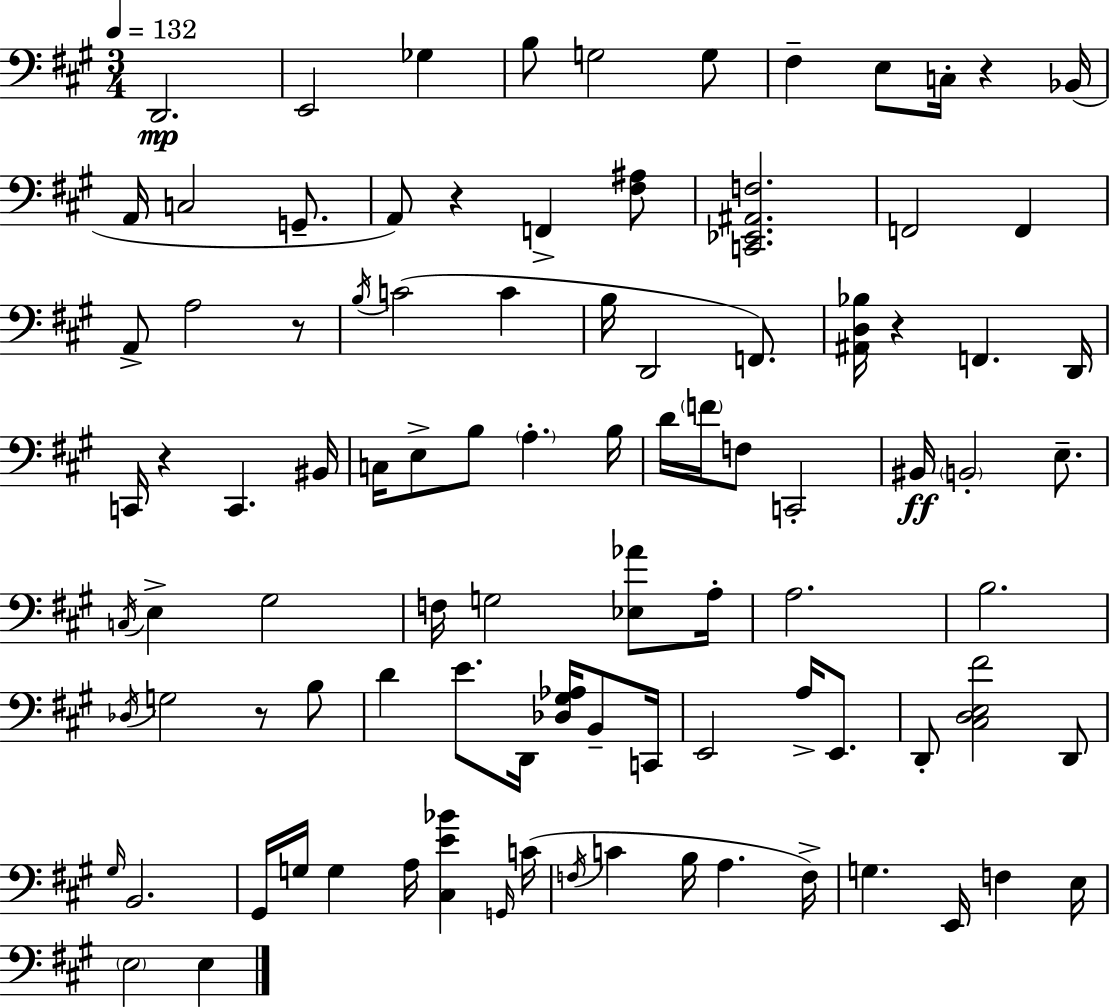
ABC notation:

X:1
T:
M:3/4
L:1/8
Q:1/4=132
K:A clef=bass
!mp!D,,6 | E,,4 _G,2 | B, =G,4 =G, | !tenuto!F,2 E, .=C,/2 z2 (_B,,/2 |
A,,/2 =C,4 !tenuto!=G,,3/2 | A,,) z2 !accent!=F,,2 [^F,^A,] | [=C,,_E,,^A,,=F,]6 | =F,,4 =F,,2 |
!accent!A,, A,4 z | {/B,/2} (=C4 =C2 | B,/2 D,,4 =F,,3/2) | [^A,,D,_B,]/2 z2 =F,,3 D,,/2 |
=C,,/2 z2 =C,,3 ^B,,/2 | =C,/2 !accent!E, B, .A,3 B,/2 | D/2 =F/2 =F, .=C,,4 | !ff!^B,,/2 .=B,,4 !tenuto!E,3/2 |
{/=C,/2} !accent!E,2 G,4 | =F,/2 =G,4 [_E,_A] .=A,/2 | A,6 | B,6 |
{/_D,/2} =G,4 z B, | D2 E3/2 D,,/2 [_D,G,_A,]/2 !tenuto!B,, =C,,/2 | E,,4 !accent!A,/2 E,,3/2 | .D,, [C,D,E,F]4 D,, |
{G,/2} B,,6 | G,,/2 =G,/2 =G,2 A,/2 [C,E_B]2 {=G,,/2} (=C/2 | {/=F,/2} =C2 B,/2 A,3 !accent!=F,/2) | =G,3 E,,/2 =F,2 E,/2 |
E,4 E,2 |]